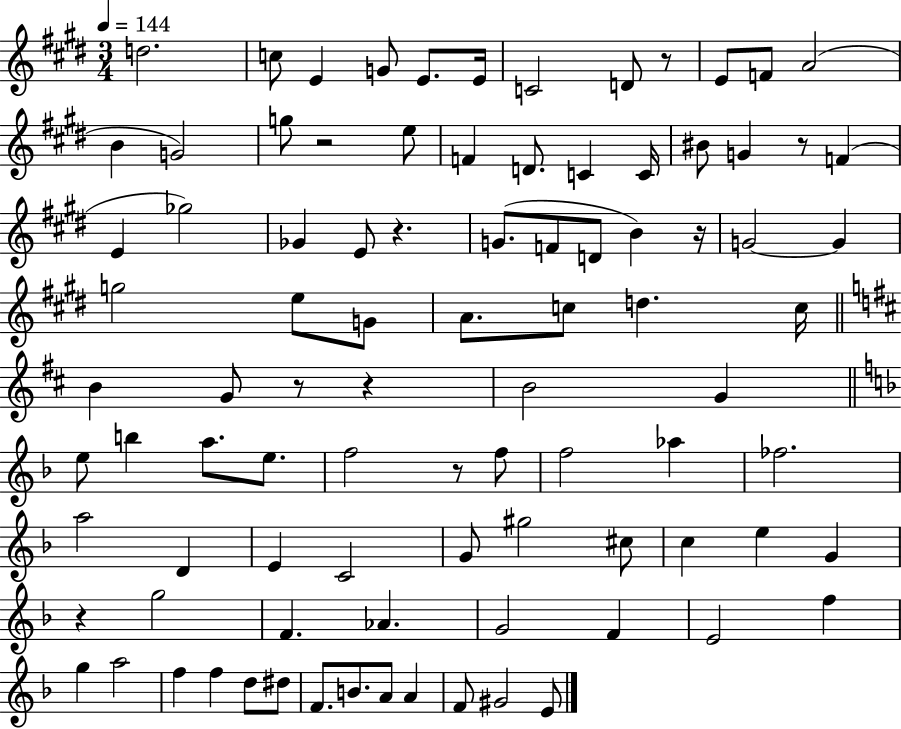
{
  \clef treble
  \numericTimeSignature
  \time 3/4
  \key e \major
  \tempo 4 = 144
  d''2. | c''8 e'4 g'8 e'8. e'16 | c'2 d'8 r8 | e'8 f'8 a'2( | \break b'4 g'2) | g''8 r2 e''8 | f'4 d'8. c'4 c'16 | bis'8 g'4 r8 f'4( | \break e'4 ges''2) | ges'4 e'8 r4. | g'8.( f'8 d'8 b'4) r16 | g'2~ g'4 | \break g''2 e''8 g'8 | a'8. c''8 d''4. c''16 | \bar "||" \break \key d \major b'4 g'8 r8 r4 | b'2 g'4 | \bar "||" \break \key f \major e''8 b''4 a''8. e''8. | f''2 r8 f''8 | f''2 aes''4 | fes''2. | \break a''2 d'4 | e'4 c'2 | g'8 gis''2 cis''8 | c''4 e''4 g'4 | \break r4 g''2 | f'4. aes'4. | g'2 f'4 | e'2 f''4 | \break g''4 a''2 | f''4 f''4 d''8 dis''8 | f'8. b'8. a'8 a'4 | f'8 gis'2 e'8 | \break \bar "|."
}